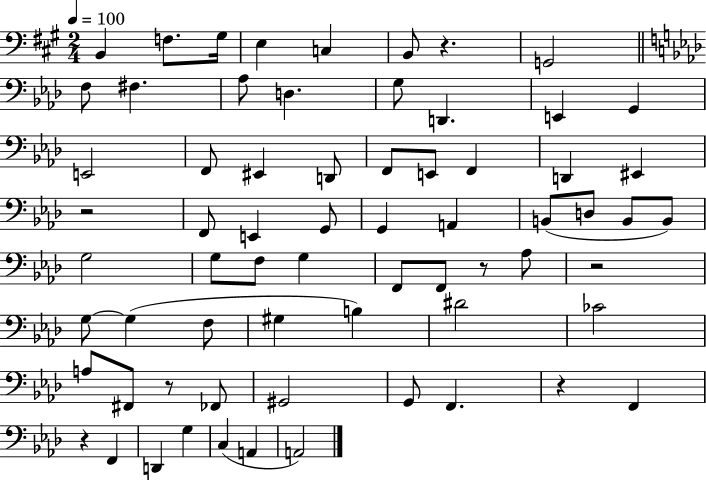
X:1
T:
M:2/4
L:1/8
Q:1/4=100
K:A clef=bass
B,,2 =F,3/2 G,/2 | E,2 =C,2 | B,, z3 | =G,,4 ||
K:Ab clef=bass
F, ^F,3 | A, =D,3 | G, =D,,3 | =E,,2 G,,2 |
=E,,4 | F,, ^E,,2 =D,, | F,, =E,, F,,2 | =D,,2 ^E,,2 |
z4 | F,, =E,,2 G,, | G,,2 =A,,2 | (=B,, =D, =B,, =B,,) |
G,4 | G, F, G,2 | F,, F,, z A, | z4 |
G,- (G,2 F, | ^G,2 =B,2) | ^D4 | _C4 |
=A, ^F,, z _F,, | ^G,,4 | G,, F,,3 | z2 F,,2 |
z2 F,,2 | =D,,2 G,2 | (C,2 =A,,2 | =A,,4) |]